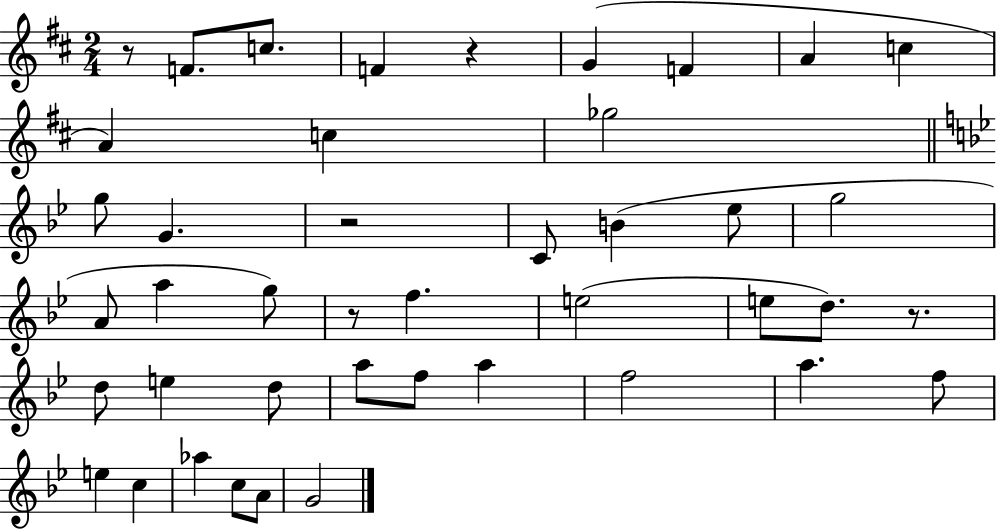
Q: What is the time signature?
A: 2/4